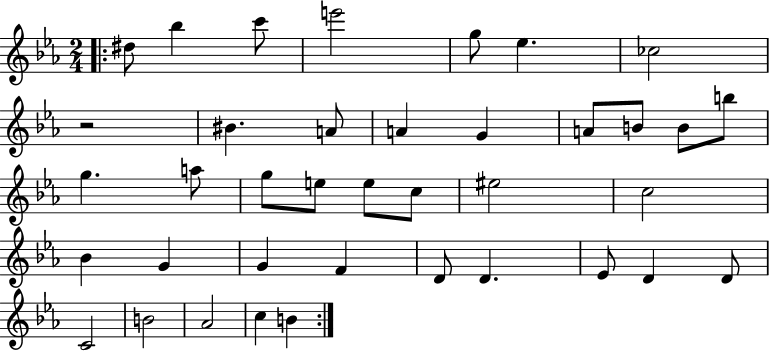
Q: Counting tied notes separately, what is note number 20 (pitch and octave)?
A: E5